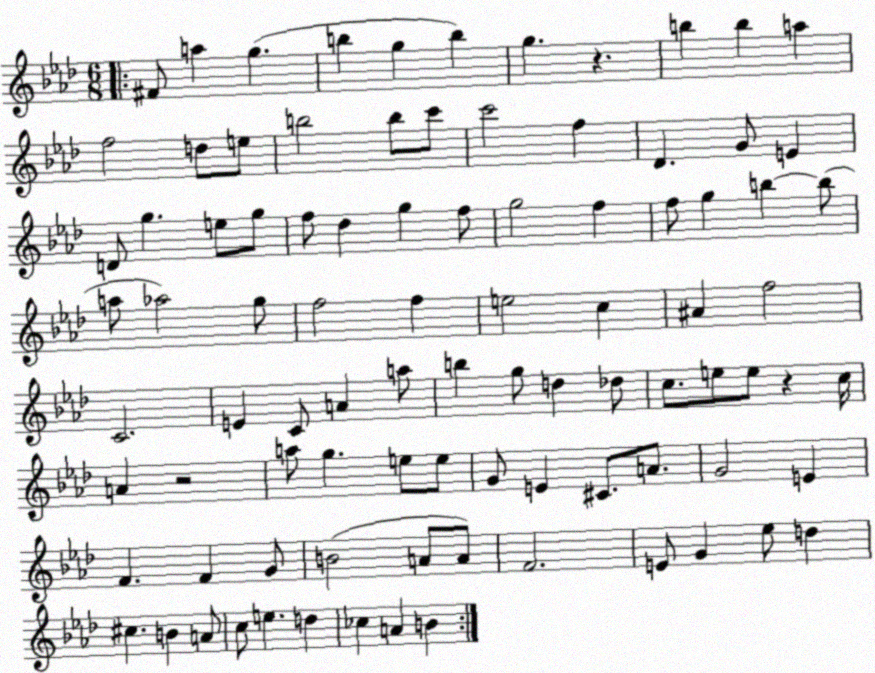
X:1
T:
M:6/8
L:1/8
K:Ab
|: ^F =a2 (g3 | =b2 g2 =b2) | g3 z3 | =b2 =b2 =a2 |
f4 =d =e | =b4 =b c' | c'4 f2 | D3 G =E2 |
=D g3 =e g | f d2 g2 f | g4 f2 | f g2 =b2- (=b |
=a _a4) g | f4 f2 | =e4 c2 | ^A2 f4 |
C6 | =E2 C =A2 =a | =b2 g =d2 _d | c3/2 =e =e z2 c/2 |
=A2 z4 | =a g3 =e =e | G =E2 ^C3/2 =A3/2 | G4 =E2 |
F3 F2 G | (=B4 =A =A) | F6 | =E G2 _e =d2 |
^c3 =B2 =A | c =e3 =d2 | _c2 =A2 =B2 :|